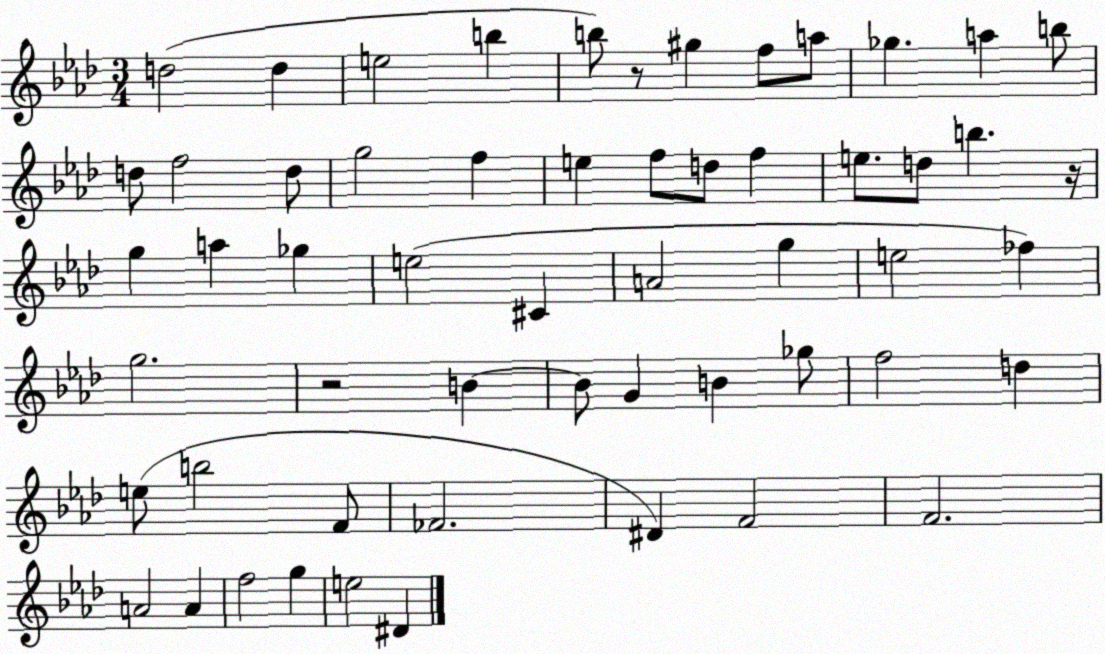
X:1
T:
M:3/4
L:1/8
K:Ab
(=d4 =d2 | =e4 =b2 | =b) z ^g2 f =a | _g3 =a2 =b |
=d f4 =d | g4 f2 | =e2 f =d f2 | =e3/2 =d =b3 z/2 |
g2 =a2 _g2 | (=e4 ^C2 | =A4 g2 | =e4 _f2) |
g6 | z4 =B2- | =B G2 =B2 _g | f4 =d2 |
(=e =b4 F | _F6 | ^D2) F4 | F6 |
=A4 =A2 | f4 g2 | =e4 ^D2 |]